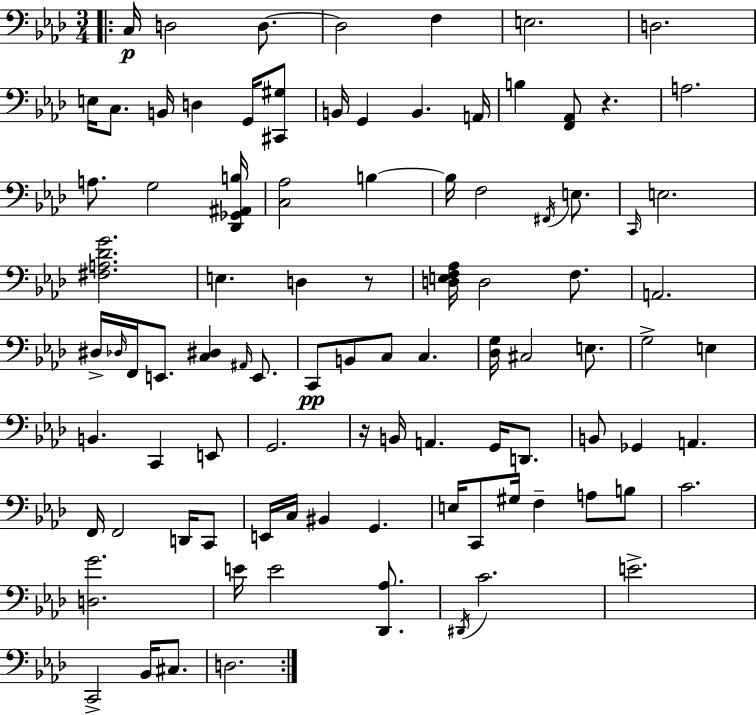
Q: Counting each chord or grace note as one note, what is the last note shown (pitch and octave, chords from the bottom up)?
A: D3